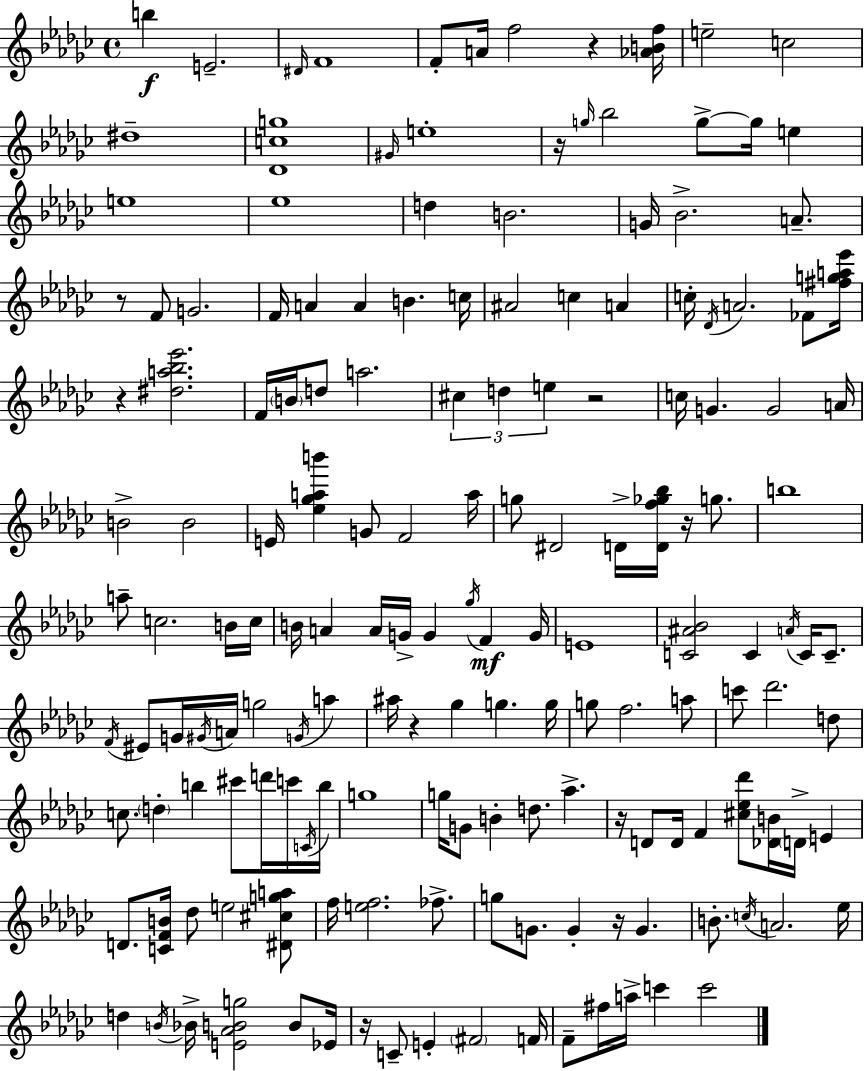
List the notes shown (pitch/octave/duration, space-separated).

B5/q E4/h. {D#4/s} F4/w F4/e A4/s F5/h R/q [Ab4,B4,F5]/s E5/h C5/h D#5/w [Db4,C5,G5]/w {G#4/s} E5/w R/s {G5/s} Bb5/h G5/e G5/s E5/q E5/w Eb5/w D5/q B4/h. G4/s Bb4/h. A4/e. R/e F4/e G4/h. F4/s A4/q A4/q B4/q. C5/s A#4/h C5/q A4/q C5/s {Db4/s} A4/h. Fb4/e [F#5,G5,A5,Eb6]/s R/q [D#5,A5,Bb5,Eb6]/h. F4/s B4/s D5/e A5/h. 3(C#5/q D5/q E5/q) R/h C5/s G4/q. G4/h A4/s B4/h B4/h E4/s [Eb5,Gb5,A5,B6]/q G4/e F4/h A5/s G5/e D#4/h D4/s [D4,F5,Gb5,Bb5]/s R/s G5/e. B5/w A5/e C5/h. B4/s C5/s B4/s A4/q A4/s G4/s G4/q {Gb5/s} F4/q G4/s E4/w [C4,A#4,Bb4]/h C4/q {A4/s} C4/s C4/e. {F4/s} E#4/e G4/s {G#4/s} A4/s G5/h {G4/s} A5/q A#5/s R/q Gb5/q G5/q. G5/s G5/e F5/h. A5/e C6/e Db6/h. D5/e C5/e. D5/q B5/q C#6/e D6/s C6/s {C4/s} B5/s G5/w G5/s G4/e B4/q D5/e. Ab5/q. R/s D4/e D4/s F4/q [C#5,Eb5,Db6]/e [Db4,B4]/s D4/s E4/q D4/e. [C4,F4,B4]/s Db5/e E5/h [D#4,C#5,G5,A5]/e F5/s [E5,F5]/h. Fb5/e. G5/e G4/e. G4/q R/s G4/q. B4/e. {C5/s} A4/h. Eb5/s D5/q {B4/s} Bb4/s [E4,Ab4,B4,G5]/h B4/e Eb4/s R/s C4/e E4/q F#4/h F4/s F4/e F#5/s A5/s C6/q C6/h